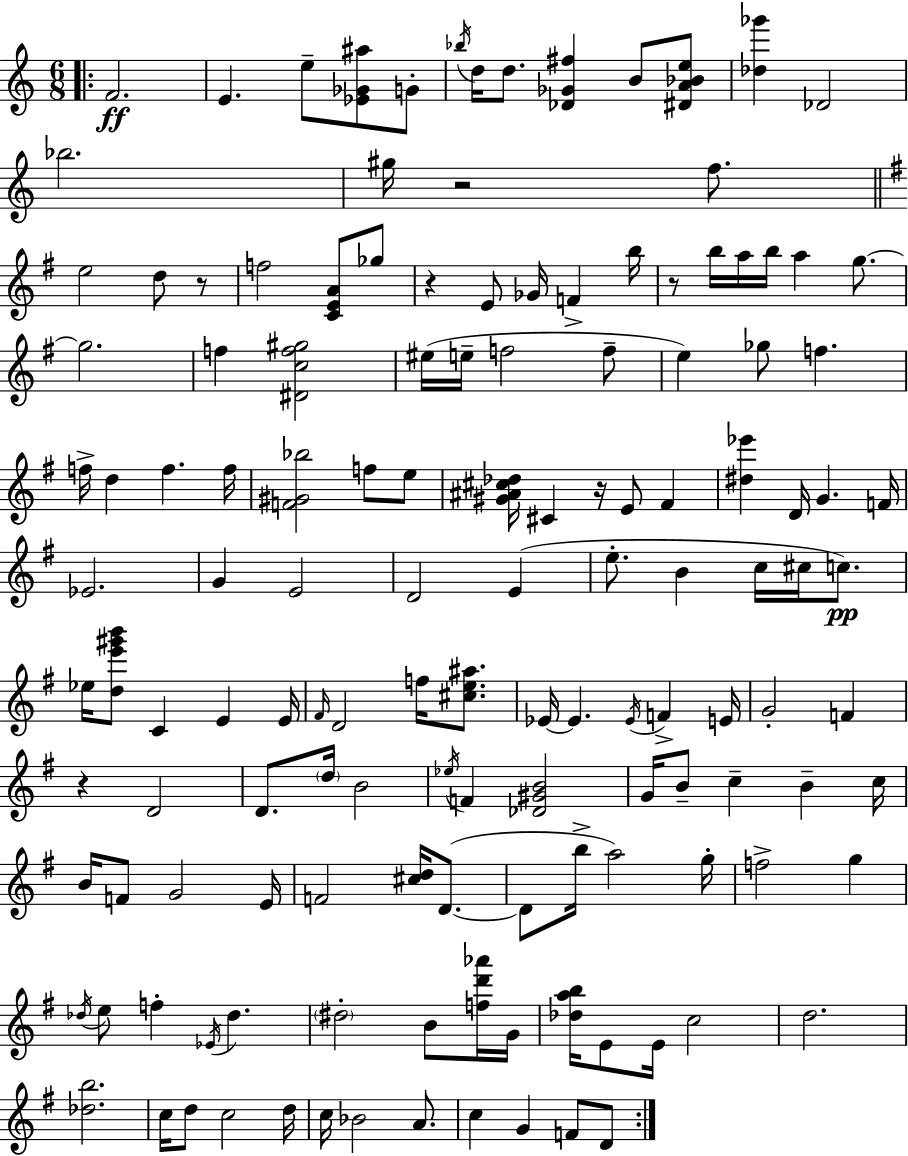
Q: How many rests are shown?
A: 6